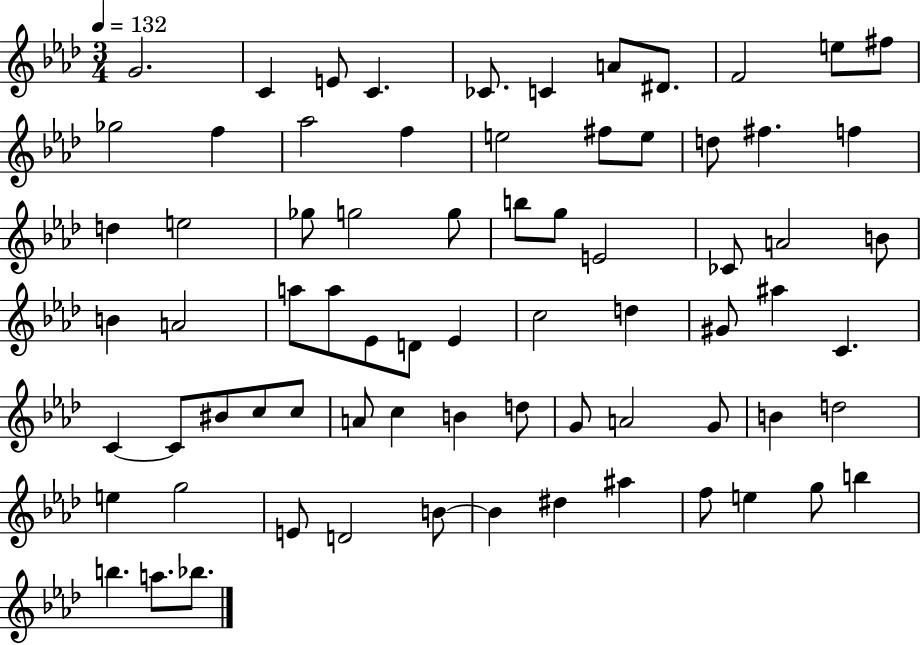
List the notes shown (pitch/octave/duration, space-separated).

G4/h. C4/q E4/e C4/q. Cb4/e. C4/q A4/e D#4/e. F4/h E5/e F#5/e Gb5/h F5/q Ab5/h F5/q E5/h F#5/e E5/e D5/e F#5/q. F5/q D5/q E5/h Gb5/e G5/h G5/e B5/e G5/e E4/h Cb4/e A4/h B4/e B4/q A4/h A5/e A5/e Eb4/e D4/e Eb4/q C5/h D5/q G#4/e A#5/q C4/q. C4/q C4/e B#4/e C5/e C5/e A4/e C5/q B4/q D5/e G4/e A4/h G4/e B4/q D5/h E5/q G5/h E4/e D4/h B4/e B4/q D#5/q A#5/q F5/e E5/q G5/e B5/q B5/q. A5/e. Bb5/e.